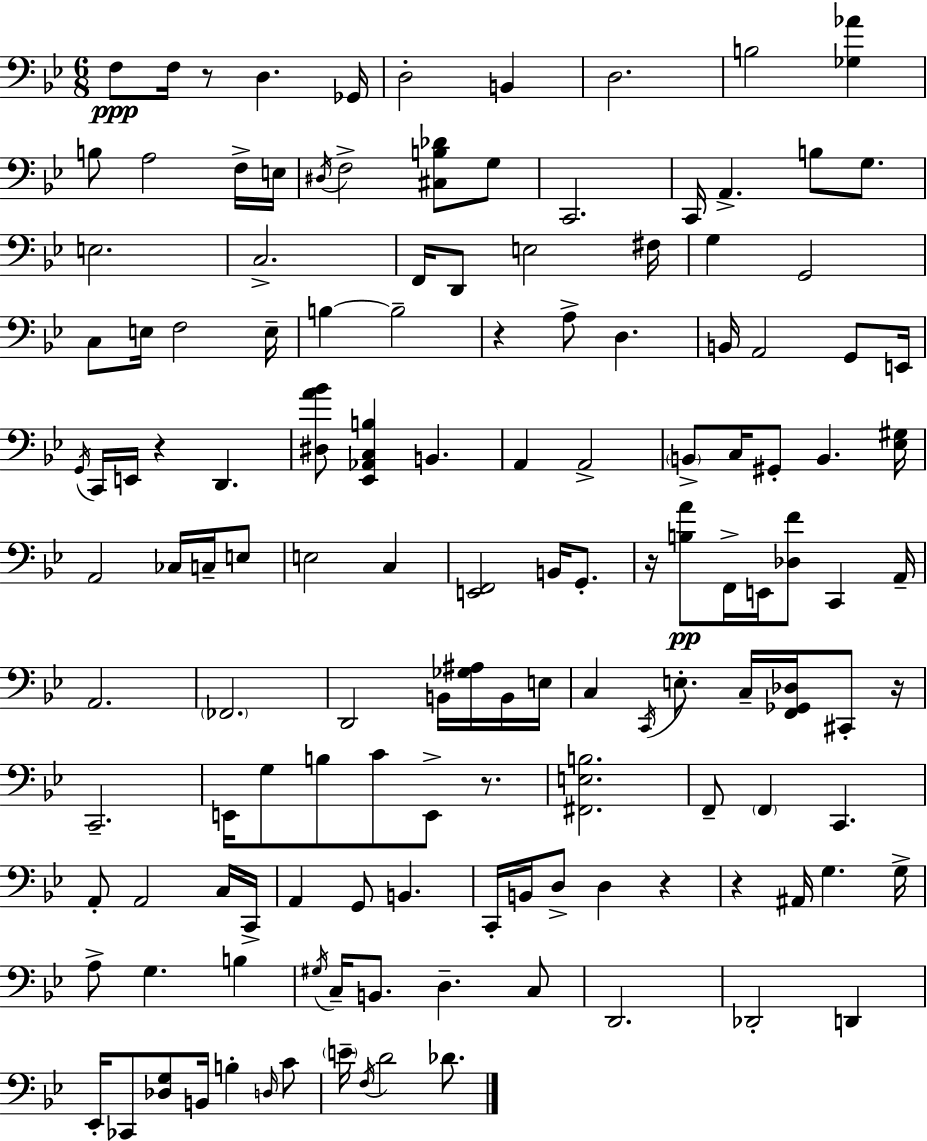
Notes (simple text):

F3/e F3/s R/e D3/q. Gb2/s D3/h B2/q D3/h. B3/h [Gb3,Ab4]/q B3/e A3/h F3/s E3/s {D#3/s} F3/h [C#3,B3,Db4]/e G3/e C2/h. C2/s A2/q. B3/e G3/e. E3/h. C3/h. F2/s D2/e E3/h F#3/s G3/q G2/h C3/e E3/s F3/h E3/s B3/q B3/h R/q A3/e D3/q. B2/s A2/h G2/e E2/s {G2/s} C2/s E2/s R/q D2/q. [D#3,A4,Bb4]/e [Eb2,Ab2,C3,B3]/q B2/q. A2/q A2/h B2/e C3/s G#2/e B2/q. [Eb3,G#3]/s A2/h Cb3/s C3/s E3/e E3/h C3/q [E2,F2]/h B2/s G2/e. R/s [B3,A4]/e F2/s E2/s [Db3,F4]/e C2/q A2/s A2/h. Fb2/h. D2/h B2/s [Gb3,A#3]/s B2/s E3/s C3/q {C2/s} E3/e. C3/s [F2,Gb2,Db3]/s C#2/e R/s C2/h. E2/s G3/e B3/e C4/e E2/e R/e. [F#2,E3,B3]/h. F2/e F2/q C2/q. A2/e A2/h C3/s C2/s A2/q G2/e B2/q. C2/s B2/s D3/e D3/q R/q R/q A#2/s G3/q. G3/s A3/e G3/q. B3/q {G#3/s} C3/s B2/e. D3/q. C3/e D2/h. Db2/h D2/q Eb2/s Cb2/e [Db3,G3]/e B2/s B3/q {D3/s} C4/e E4/s {F3/s} D4/h Db4/e.